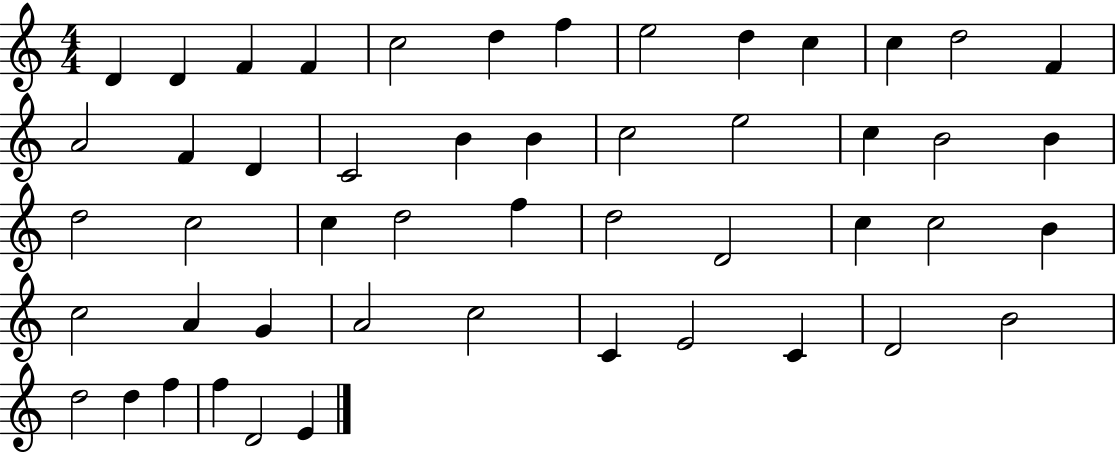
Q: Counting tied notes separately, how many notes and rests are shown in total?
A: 50